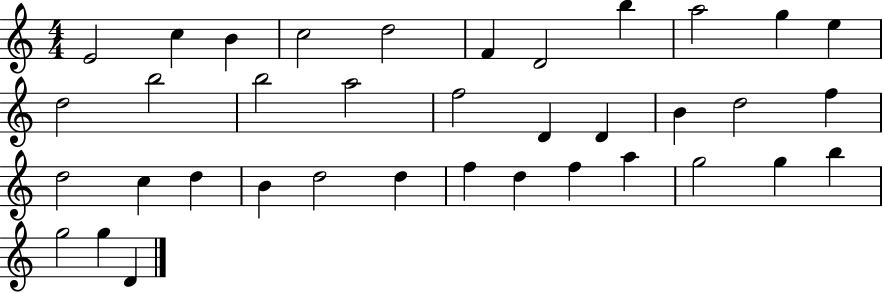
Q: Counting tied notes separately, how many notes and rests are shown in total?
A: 37